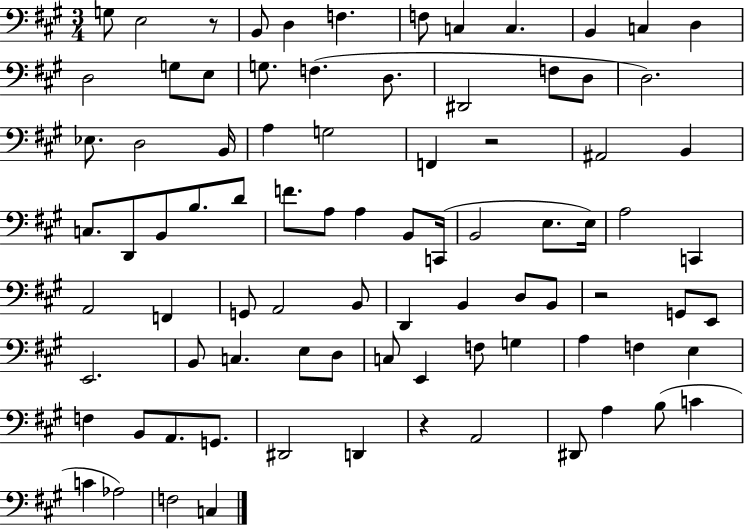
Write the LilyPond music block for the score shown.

{
  \clef bass
  \numericTimeSignature
  \time 3/4
  \key a \major
  g8 e2 r8 | b,8 d4 f4. | f8 c4 c4. | b,4 c4 d4 | \break d2 g8 e8 | g8. f4.( d8. | dis,2 f8 d8 | d2.) | \break ees8. d2 b,16 | a4 g2 | f,4 r2 | ais,2 b,4 | \break c8. d,8 b,8 b8. d'8 | f'8. a8 a4 b,8 c,16( | b,2 e8. e16) | a2 c,4 | \break a,2 f,4 | g,8 a,2 b,8 | d,4 b,4 d8 b,8 | r2 g,8 e,8 | \break e,2. | b,8 c4. e8 d8 | c8 e,4 f8 g4 | a4 f4 e4 | \break f4 b,8 a,8. g,8. | dis,2 d,4 | r4 a,2 | dis,8 a4 b8( c'4 | \break c'4 aes2) | f2 c4 | \bar "|."
}